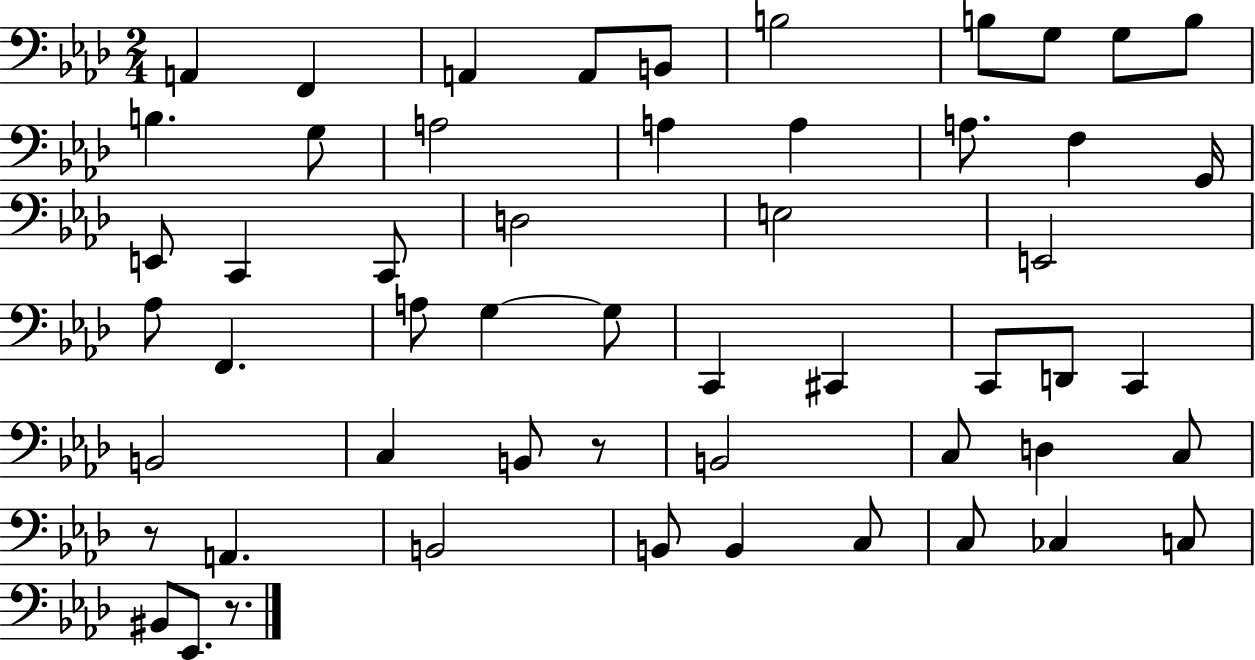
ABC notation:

X:1
T:
M:2/4
L:1/8
K:Ab clef=bass
=A,,2 F,,2 | =A,,2 =A,, =B,, | =B,4 | =B, G, G, =B, |
=B,3 G, | =A,4 | =A,2 =A,2 | =A,3/2 F,2 G,,/2 |
=E,, C,,2 C,, | =D,4 | =E,4 | =E,,4 |
A, F,,3 | =A, G,2- G, | C,,2 ^C,,2 | C,, =D,, C,,2 |
=B,,4 | C,2 =B,, z | =B,,4 | C, =D,2 C, |
z =A,,3 | =B,,4 | =B,, =B,,2 C, | C, _C,2 =C, |
^B,, E,,3/2 z3/2 |]